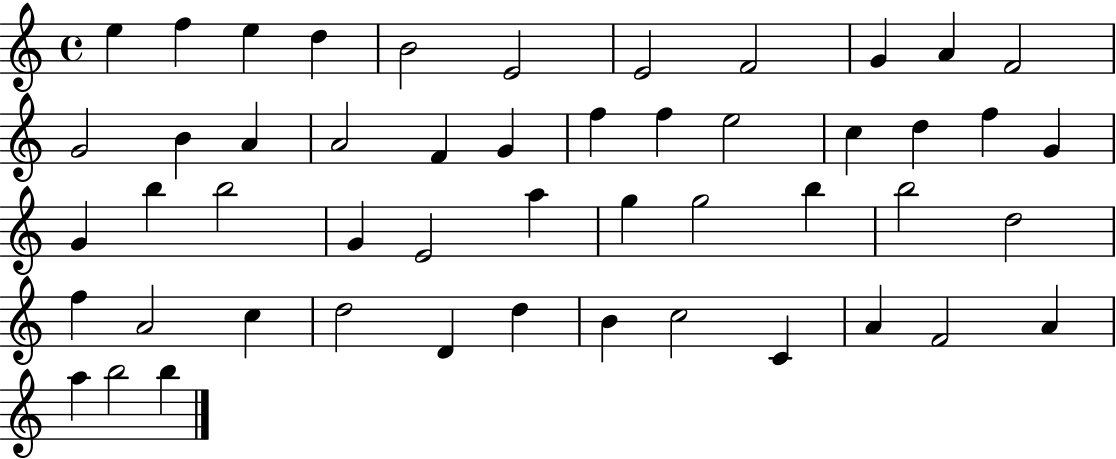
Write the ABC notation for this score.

X:1
T:
M:C
L:1/8
K:C
e2 f2 e2 d2 | B4 E4 | E4 F4 | G2 A2 F4 |
G4 B2 A2 | A4 F2 G2 | f2 f2 e4 | c2 d2 f2 G2 |
G2 b2 b4 | G2 E4 a2 | g2 g4 b2 | b4 d4 |
f2 A4 c2 | d4 D2 d2 | B2 c4 C2 | A2 F4 A2 |
a2 b4 b2 |]